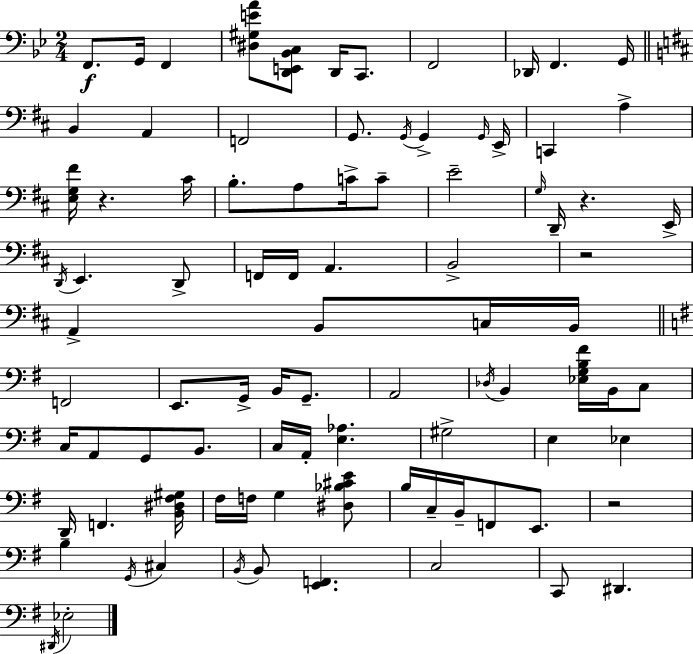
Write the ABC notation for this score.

X:1
T:
M:2/4
L:1/8
K:Bb clef=bass
!f!F,,3/2 G,,/2 F,,2 | [^D,^G,=EA] [=D,,=E,,B,,C,] =D,,/2 C,,3/2 | F,,4 | _D,,/2 F,,3 G,,/2 ||
K:Bm clef=bass
B,,2 A,,2 | =F,,4 | G,,3/2 {/G,,/2} !accent!G,,2 {G,,/2} !accent!E,,/2 | =C,,2 !accent!A,2 |
[E,G,F]/2 z3 C/2 | .B,3/2 A, !accent!=C/2 !tenuto!=C | !tenuto!E4 | {G,/2} !tenuto!D,,/2 z3 !accent!E,,/2 |
{/D,,/2} E,,3 !accent!D,, | =F,,/2 =F,,/2 A,,3 | !accent!B,,4 | z4 |
!accent!A,,2 B,, =C,/2 B,,/2 ||
K:G clef=bass
=F,,4 | E,,3/2 !accent!G,,/2 B,,/2 !tenuto!G,,3/2 | A,,4 | {/_D,/2} B,,2 [_E,G,B,F]/2 B,,/2 C, |
C,/2 A,, G,, B,,3/2 | C,/2 .A,,/2 [E,_A,]3 | !accent!^G,4 | E,2 _E,2 |
!tenuto!D,,/2 =F,,3 [B,,^D,^F,^G,]/2 | F,/2 =F,/2 G,2 [^D,_B,^CE] | B,/2 !tenuto!C,/2 !tenuto!B,,/2 =F,, E,,3/2 | z4 |
B,2 {/G,,/2} ^C,2 | {/B,,/2} B,, [E,,=F,,]3 | C,4 | C,, ^D,,3 |
{/^D,,/2} ._E,4 |]